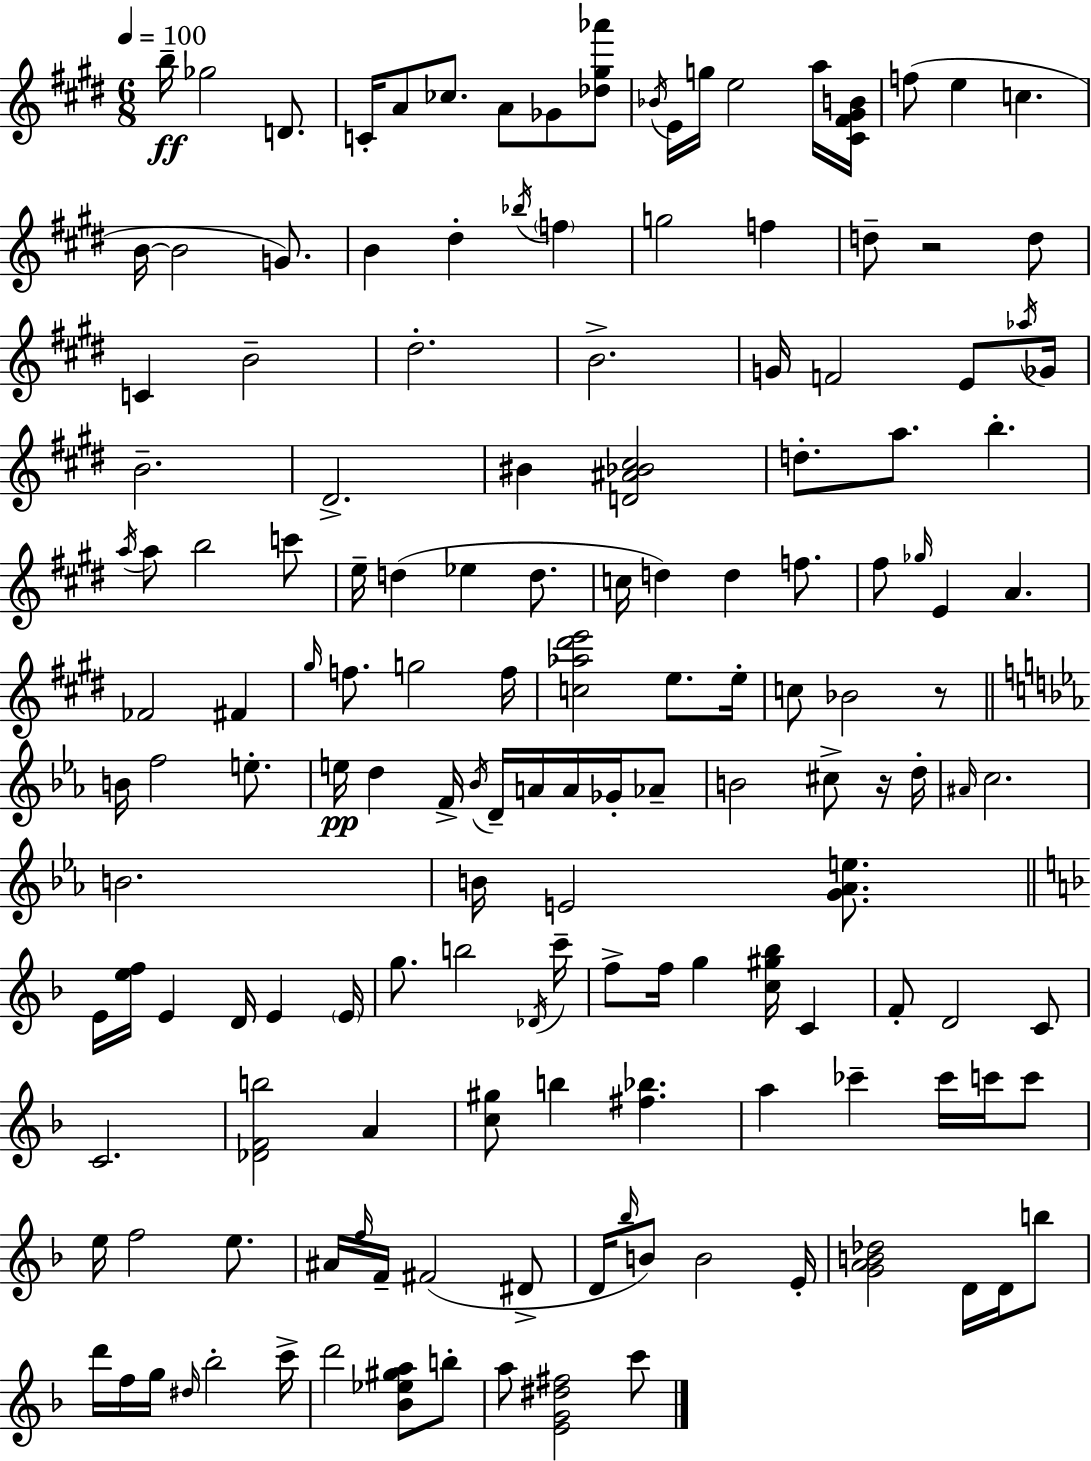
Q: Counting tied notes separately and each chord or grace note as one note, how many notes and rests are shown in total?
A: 154